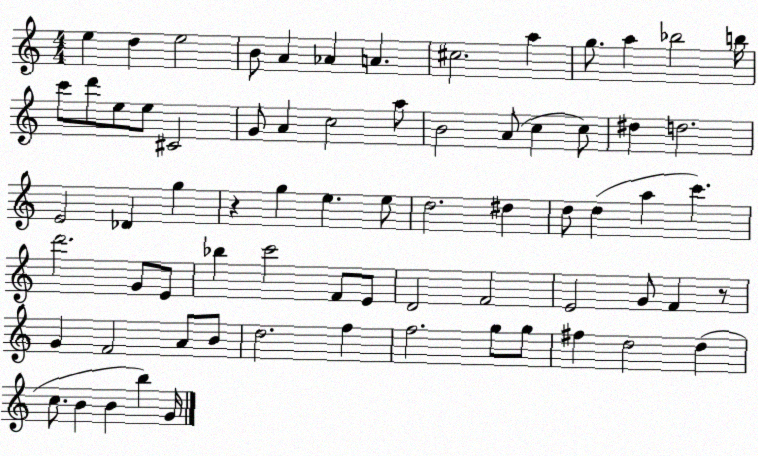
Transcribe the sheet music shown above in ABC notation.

X:1
T:
M:4/4
L:1/8
K:C
e2 d2 e4 | B A2 _A2 =A3 | ^c6 a2 | g3/2 a2 _b4 =b/2 |
c' d' e e ^C4 | G A2 c4 a | B4 (A c2 c) | ^d2 =d6 |
E4 _D2 g2 | z2 g2 e3 e | d6 ^d2 | d (d2 a2 c'3) |
d'6 G E | _b2 c'4 F E | D4 F4 | E4 G F2 z |
G2 F4 A B | d6 f2 | f6 g g | ^f2 d4 (d2 |
c3/2 B2 B2 b2) G/2 |]